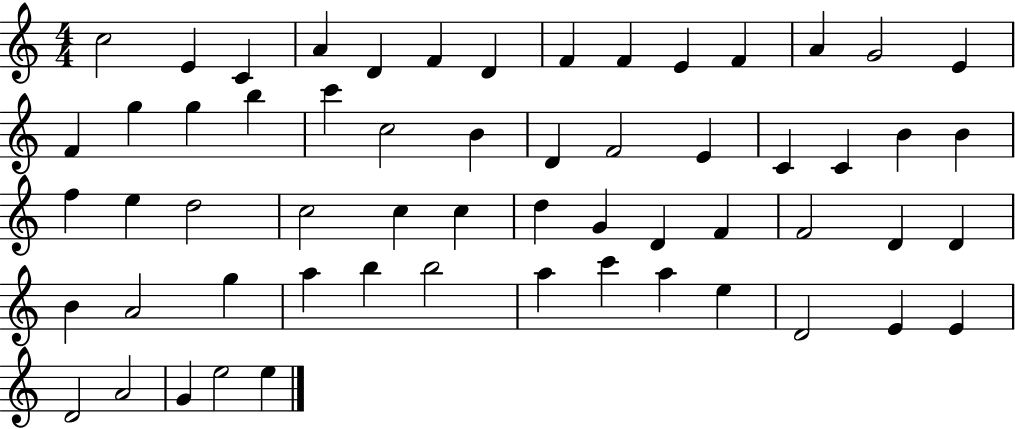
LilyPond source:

{
  \clef treble
  \numericTimeSignature
  \time 4/4
  \key c \major
  c''2 e'4 c'4 | a'4 d'4 f'4 d'4 | f'4 f'4 e'4 f'4 | a'4 g'2 e'4 | \break f'4 g''4 g''4 b''4 | c'''4 c''2 b'4 | d'4 f'2 e'4 | c'4 c'4 b'4 b'4 | \break f''4 e''4 d''2 | c''2 c''4 c''4 | d''4 g'4 d'4 f'4 | f'2 d'4 d'4 | \break b'4 a'2 g''4 | a''4 b''4 b''2 | a''4 c'''4 a''4 e''4 | d'2 e'4 e'4 | \break d'2 a'2 | g'4 e''2 e''4 | \bar "|."
}